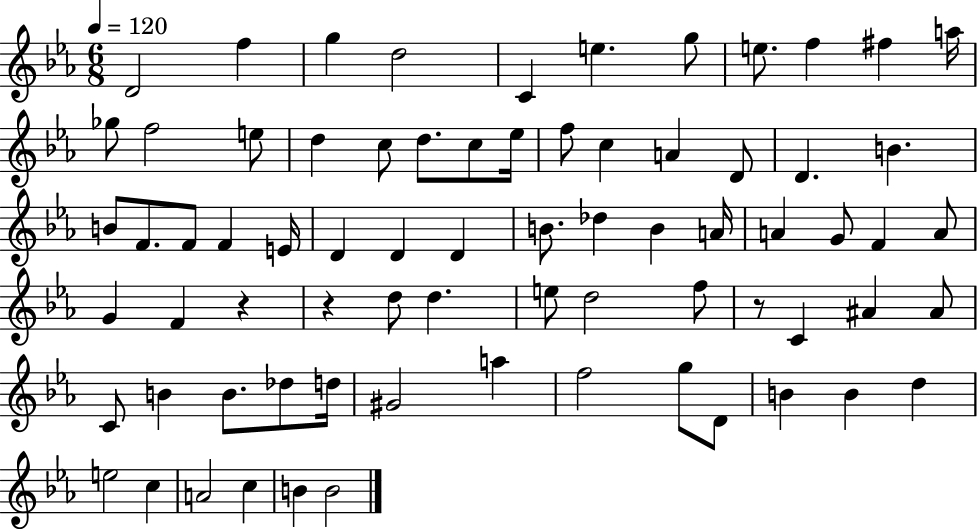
D4/h F5/q G5/q D5/h C4/q E5/q. G5/e E5/e. F5/q F#5/q A5/s Gb5/e F5/h E5/e D5/q C5/e D5/e. C5/e Eb5/s F5/e C5/q A4/q D4/e D4/q. B4/q. B4/e F4/e. F4/e F4/q E4/s D4/q D4/q D4/q B4/e. Db5/q B4/q A4/s A4/q G4/e F4/q A4/e G4/q F4/q R/q R/q D5/e D5/q. E5/e D5/h F5/e R/e C4/q A#4/q A#4/e C4/e B4/q B4/e. Db5/e D5/s G#4/h A5/q F5/h G5/e D4/e B4/q B4/q D5/q E5/h C5/q A4/h C5/q B4/q B4/h